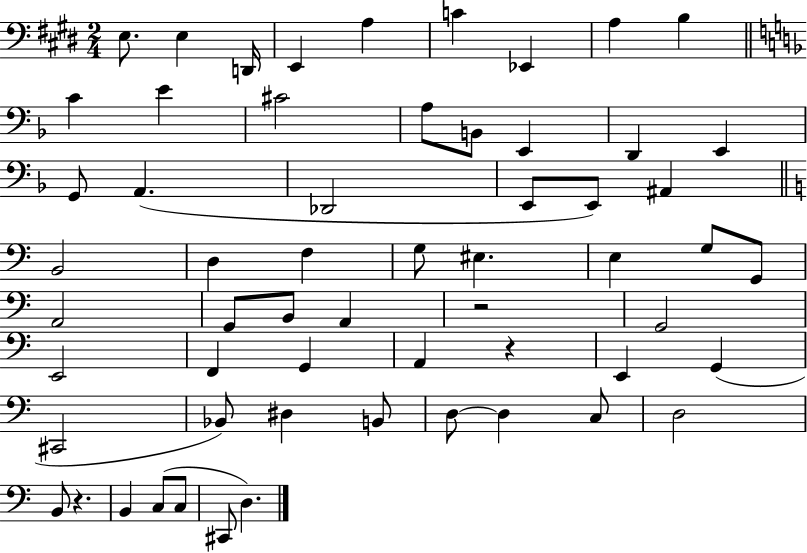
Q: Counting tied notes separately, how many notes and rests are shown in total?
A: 59